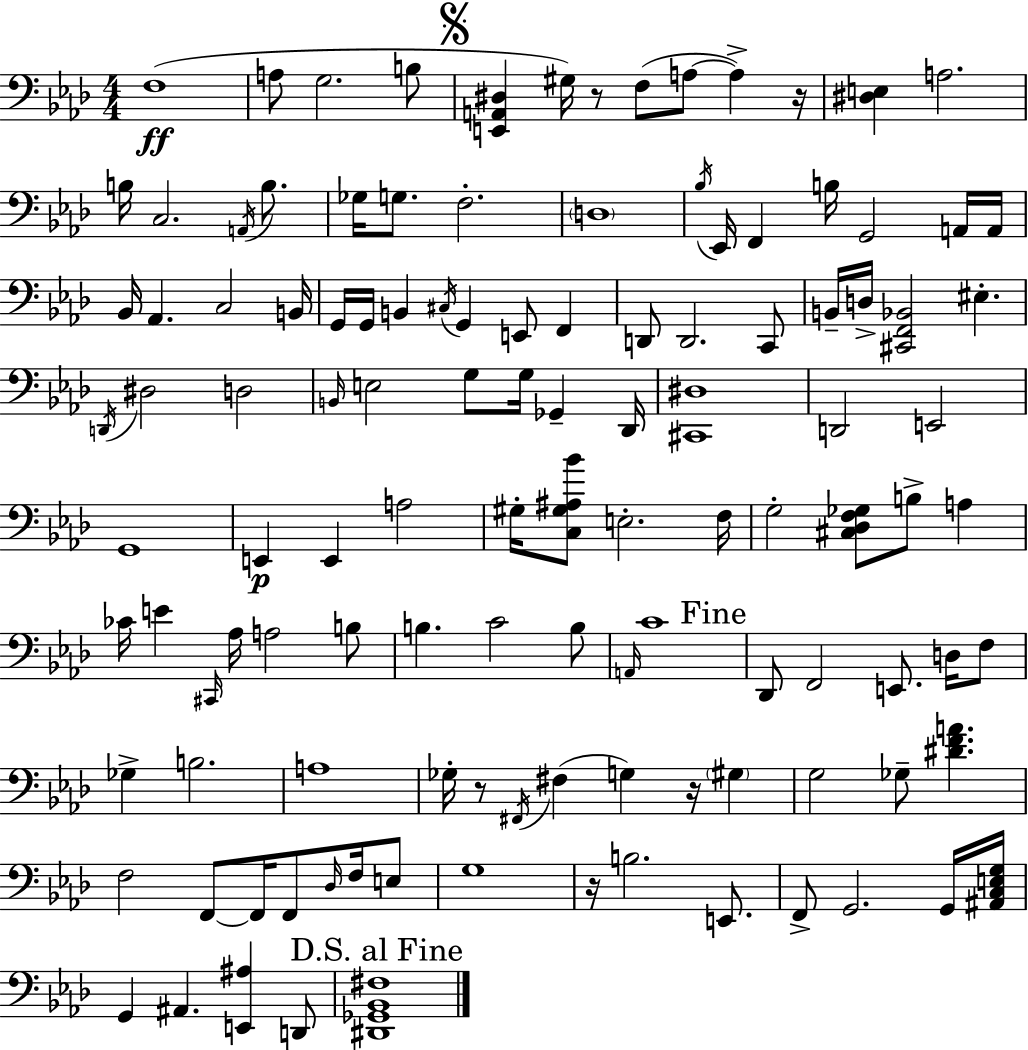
{
  \clef bass
  \numericTimeSignature
  \time 4/4
  \key aes \major
  f1(\ff | a8 g2. b8 | \mark \markup { \musicglyph "scripts.segno" } <e, a, dis>4 gis16) r8 f8( a8~ a4->) r16 | <dis e>4 a2. | \break b16 c2. \acciaccatura { a,16 } b8. | ges16 g8. f2.-. | \parenthesize d1 | \acciaccatura { bes16 } ees,16 f,4 b16 g,2 a,16 a,16 | \break bes,16 aes,4. c2 b,16 | g,16 g,16 b,4 \acciaccatura { cis16 } g,4 e,8 f,4 | d,8 d,2. c,8 | b,16-- d16-> <cis, f, bes,>2 eis4.-. | \break \acciaccatura { d,16 } dis2 d2 | \grace { b,16 } e2 g8 g16 ges,4-- des,16 | <cis, dis>1 | d,2 e,2 | \break g,1 | e,4\p e,4 a2 | gis16-. <c gis ais bes'>8 e2.-. f16 | g2-. <cis des f ges>8 b8-> a4 | \break ces'16 e'4 \grace { cis,16 } aes16 a2 b8 | b4. c'2 b8 | \grace { a,16 } c'1 | \once \override Score.RehearsalMark.break-visibility = #begin-of-line-invisible \once \override Score.RehearsalMark.self-alignment-X = #RIGHT \mark "Fine" des,8 f,2 e,8. d16 f8 | \break ges4-> b2. | a1 | ges16-. r8 \acciaccatura { fis,16 }( fis4 g4) r16 \parenthesize gis4 | g2 ges8-- <dis' f' a'>4. | \break f2 f,8~ f,16 f,8 \grace { des16 } f16 e8 | g1 | r16 b2. e,8. | f,8-> g,2. g,16 <ais, c e g>16 | \break g,4 ais,4. <e, ais>4 d,8 | <dis, ges, bes, fis>1 | \once \override Score.RehearsalMark.break-visibility = #begin-of-line-invisible \once \override Score.RehearsalMark.self-alignment-X = #RIGHT \mark "D.S. al Fine" \bar "|."
}